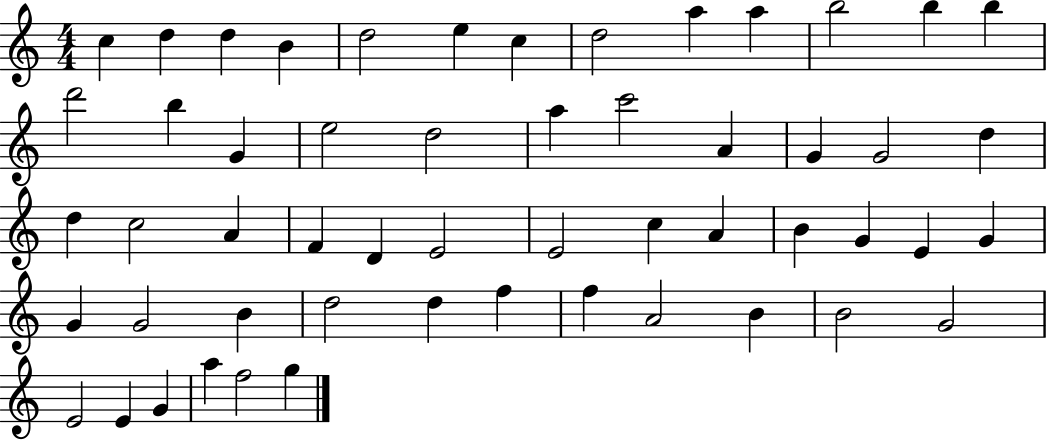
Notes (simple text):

C5/q D5/q D5/q B4/q D5/h E5/q C5/q D5/h A5/q A5/q B5/h B5/q B5/q D6/h B5/q G4/q E5/h D5/h A5/q C6/h A4/q G4/q G4/h D5/q D5/q C5/h A4/q F4/q D4/q E4/h E4/h C5/q A4/q B4/q G4/q E4/q G4/q G4/q G4/h B4/q D5/h D5/q F5/q F5/q A4/h B4/q B4/h G4/h E4/h E4/q G4/q A5/q F5/h G5/q